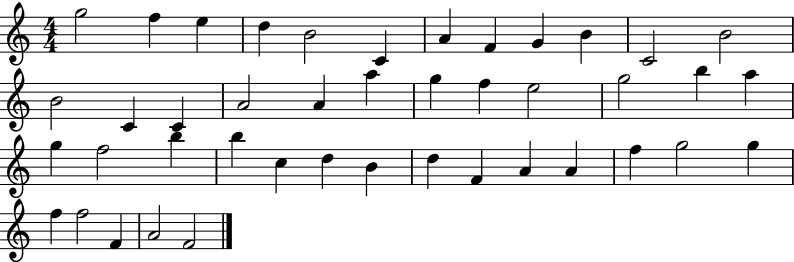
G5/h F5/q E5/q D5/q B4/h C4/q A4/q F4/q G4/q B4/q C4/h B4/h B4/h C4/q C4/q A4/h A4/q A5/q G5/q F5/q E5/h G5/h B5/q A5/q G5/q F5/h B5/q B5/q C5/q D5/q B4/q D5/q F4/q A4/q A4/q F5/q G5/h G5/q F5/q F5/h F4/q A4/h F4/h